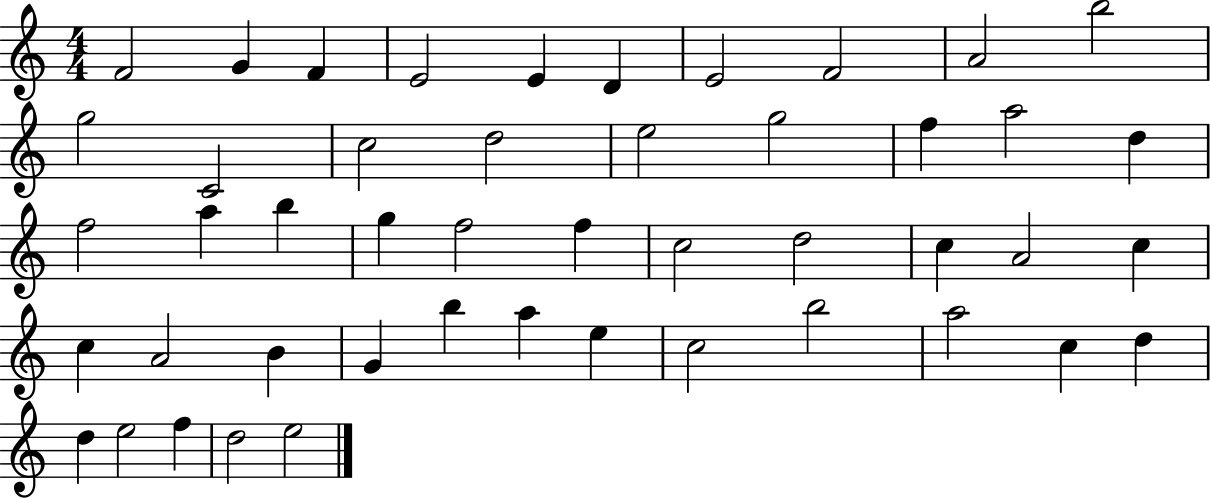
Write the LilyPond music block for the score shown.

{
  \clef treble
  \numericTimeSignature
  \time 4/4
  \key c \major
  f'2 g'4 f'4 | e'2 e'4 d'4 | e'2 f'2 | a'2 b''2 | \break g''2 c'2 | c''2 d''2 | e''2 g''2 | f''4 a''2 d''4 | \break f''2 a''4 b''4 | g''4 f''2 f''4 | c''2 d''2 | c''4 a'2 c''4 | \break c''4 a'2 b'4 | g'4 b''4 a''4 e''4 | c''2 b''2 | a''2 c''4 d''4 | \break d''4 e''2 f''4 | d''2 e''2 | \bar "|."
}